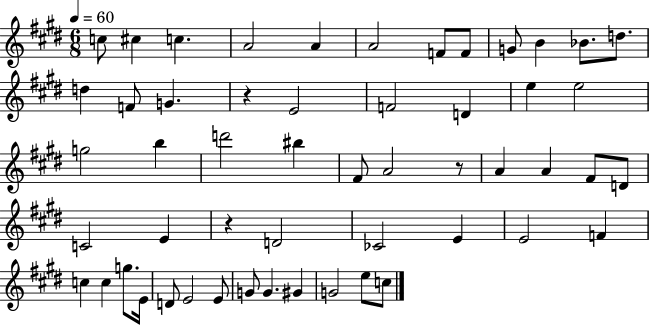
C5/e C#5/q C5/q. A4/h A4/q A4/h F4/e F4/e G4/e B4/q Bb4/e. D5/e. D5/q F4/e G4/q. R/q E4/h F4/h D4/q E5/q E5/h G5/h B5/q D6/h B#5/q F#4/e A4/h R/e A4/q A4/q F#4/e D4/e C4/h E4/q R/q D4/h Cb4/h E4/q E4/h F4/q C5/q C5/q G5/e. E4/s D4/e E4/h E4/e G4/e G4/q. G#4/q G4/h E5/e C5/e